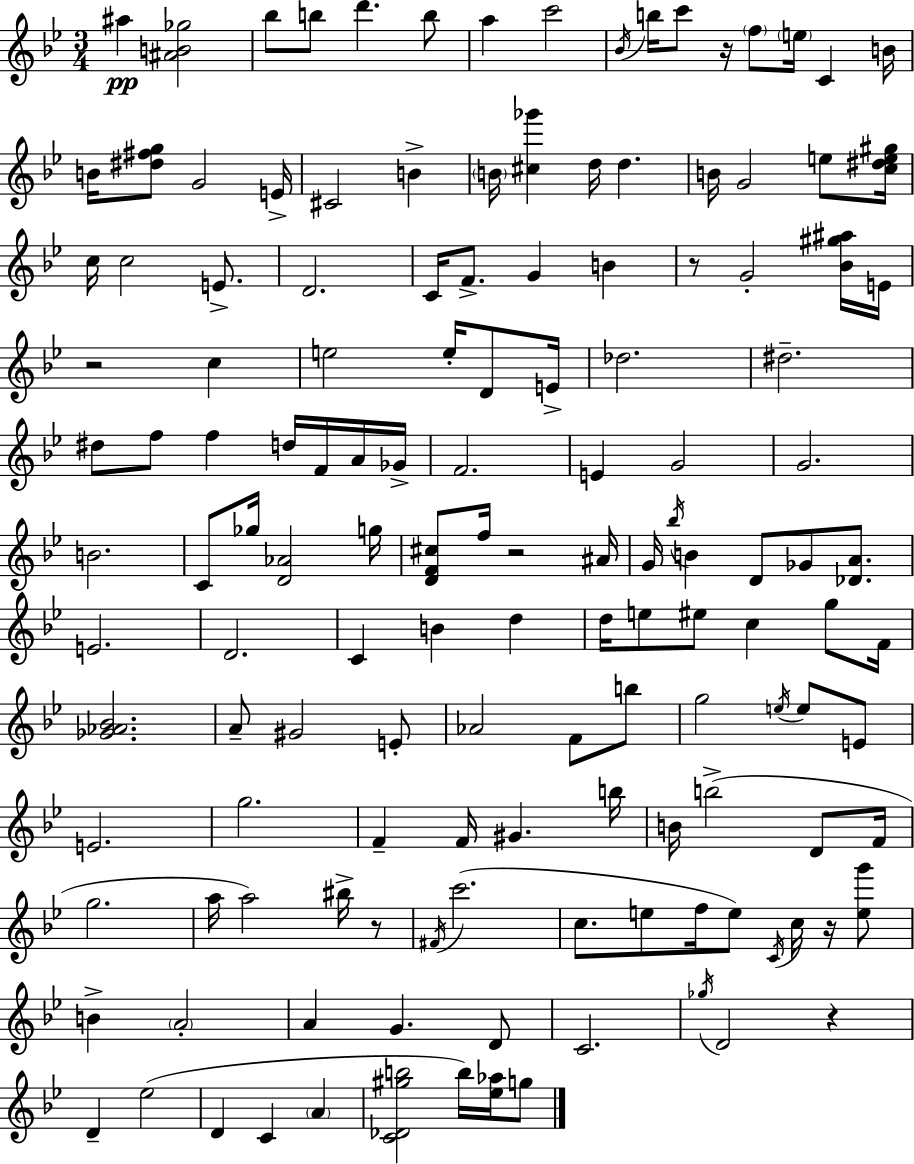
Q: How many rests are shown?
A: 7